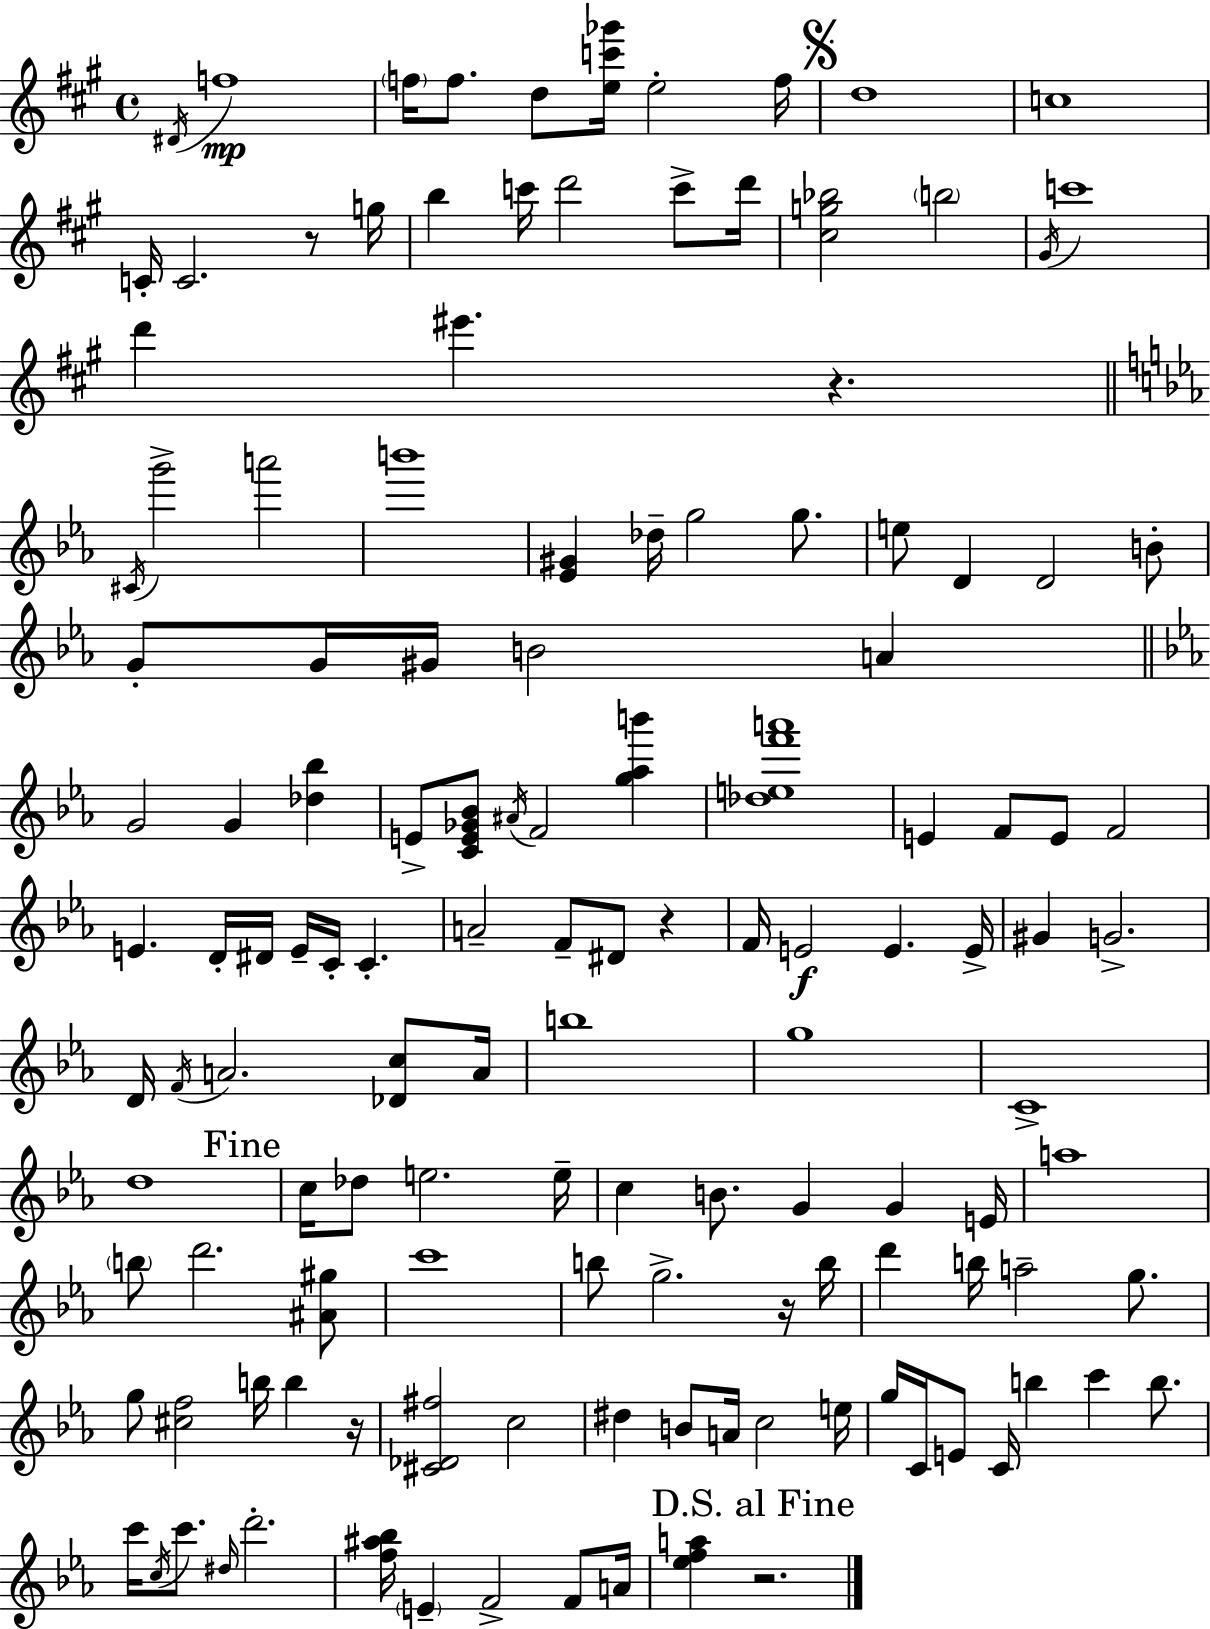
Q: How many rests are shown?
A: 6